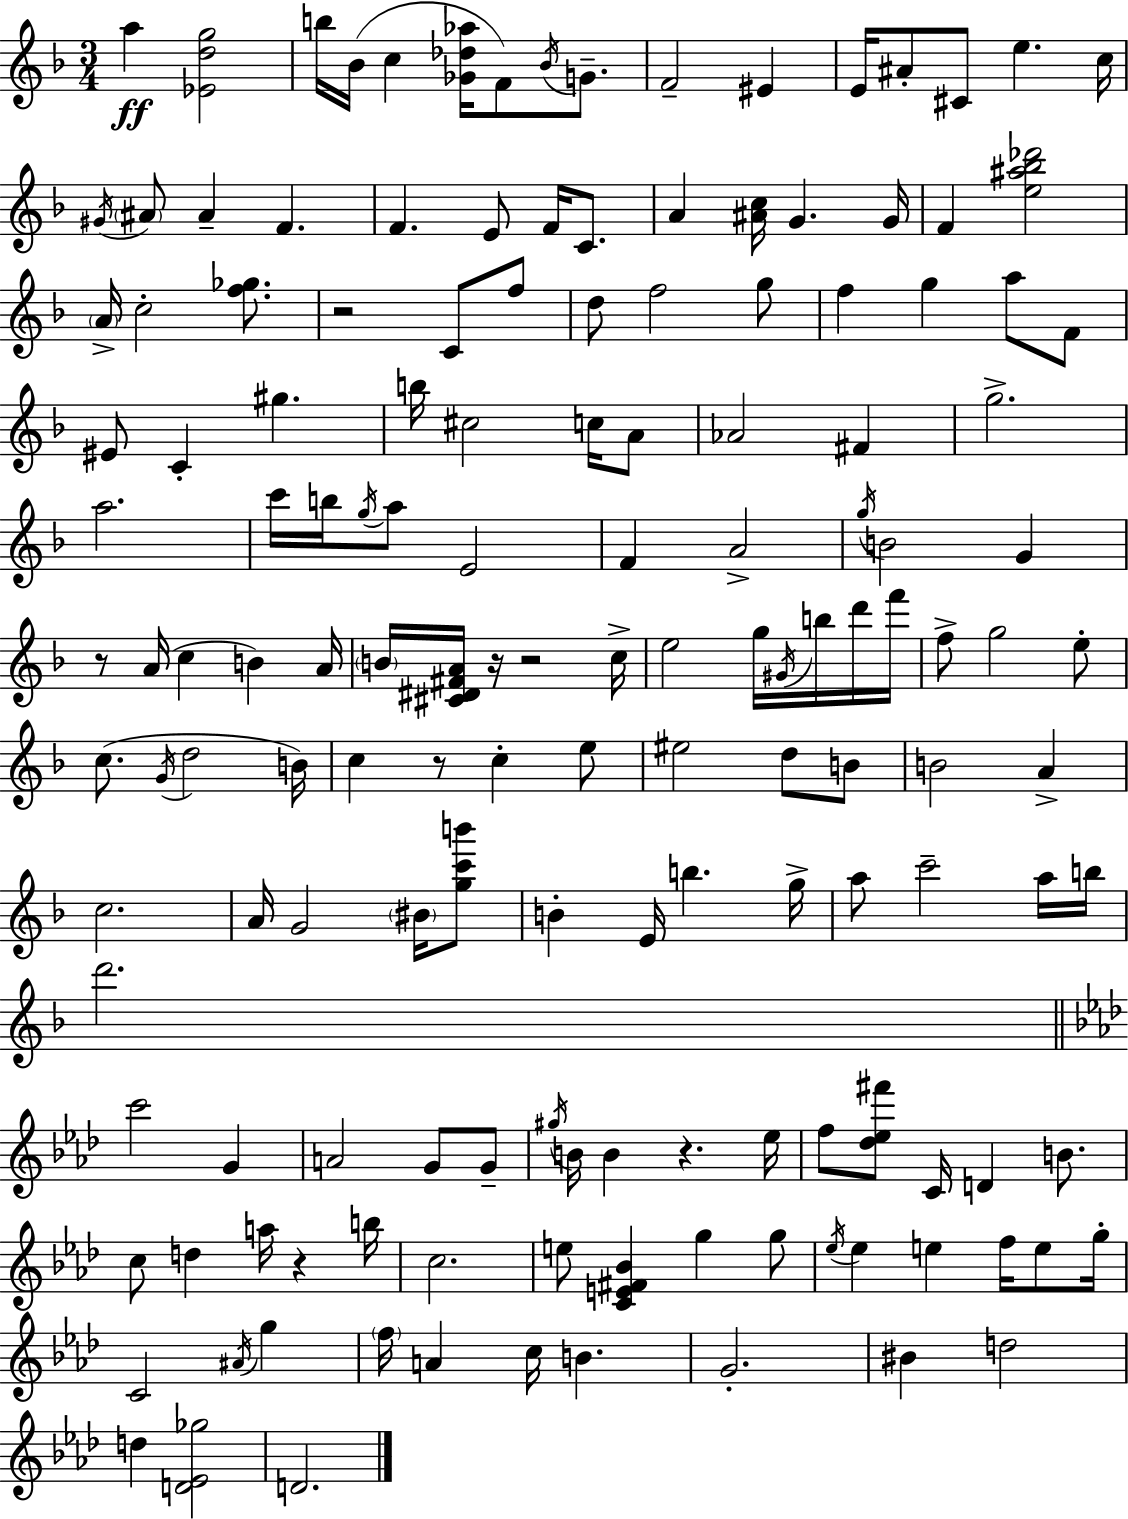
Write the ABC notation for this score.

X:1
T:
M:3/4
L:1/8
K:Dm
!ff!a2 [_Edg]4 | =b/2 (_B/2 c2 [_G_d_a]/2 F) {/_B/2} !tenuto!=G3/2 | !tenuto!F4 ^E2 | E/2 .^A ^C e3 =c/2 |
{/^G/2} ^A !tenuto!^A2 F3 | F3 E F/2 C3/2 | A2 [^Ac]/2 G3 G/2 | F2 [e^ab_d']4 |
!accent!A/2 .c4 [f_g]3/2 | z4 C f | d f4 g | f2 g2 a F |
^E .C2 ^g3 | =b/2 ^c4 =c/2 A | _A4 ^F2 | !accent!g6 |
a6 | c'/2 =b/2 {/g/2} a E4 | F2 !accent!A4 | {/g/2} =B4 G2 |
z (A/2 c2 =B2) A/2 | =B/2 [^C^D^FA]/2 z/2 z4 !accent!=c/2 | e4 g/2 {/^G/2} =b/2 d'/2 f'/2 | !accent!f g4 .e |
(c3/2 {/G/2} d4 =B/2) | c2 z .c2 e | ^e4 d =B | =B4 !accent!A2 |
c6 | A/2 G4 ^B/2 [gc'=b'] | .=B2 E/2 =b3 !accent!g/2 | a !tenuto!c'4 a/2 =b/2 |
d'6 ||
K:Ab
c'4 G2 | =A4 G !tenuto!G | {/^g/2} =B/2 =B2 z3 e/2 | f [de^f'] C/2 =D2 =B3/2 |
c =d2 =a/2 z2 =b/2 | c6 | =e [C=E^FB]2 g2 g | {/e/2} e2 =e2 f/2 =e .g/2 |
C4 {/^A/2} g2 | f/2 =A2 c/2 =B3 | .G6 | ^B2 =d4 |
=d2 [=DE_g]4 | =D6 |]